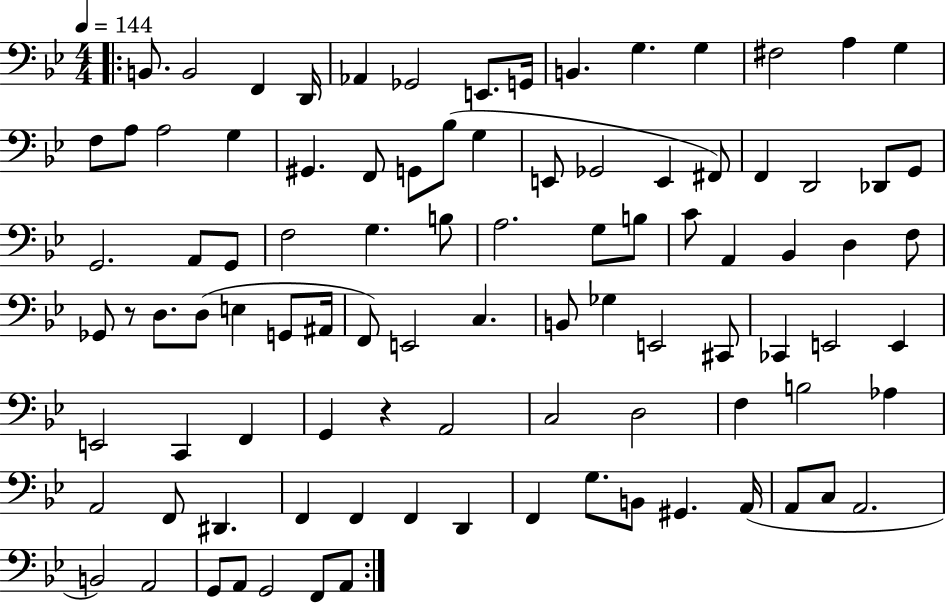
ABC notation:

X:1
T:
M:4/4
L:1/8
Q:1/4=144
K:Bb clef=bass
|: =B,,3/2 =B,,4 F,,2 D,,/2 | _A,,2 _G,,4 =E,,3/2 =G,,/2 | =B,,3 G,3 G,2 | ^F,4 A,2 G,2 |
F, A, A,4 G,2 | ^G,,3 F,, =G,, (B, =G,2 | =E,, _G,,4 =E,,2 ^F,,) | F,,2 D,,4 _D,, G,, |
G,,6 A,, G,, | F,4 G,3 =B, | A,6 G, =B, | C A,,2 B,,2 D,2 F, |
_G,, z D,3/2 (D, =E,2 =G,, ^A,,/2 | F,,) =E,,4 C,3 | =B,, _G,2 =E,,4 ^C,, | _C,,2 =E,,4 =E,,2 |
=E,,4 C,,2 F,,2 | G,,2 z2 A,,4 | C,4 D,4 | F,2 =B,4 _A,2 |
A,,4 F,, ^D,,3 | F,,2 F,,2 F,,2 D,,2 | F,,2 G,3/2 =B,, ^G,,3 (A,,/2 | A,, C, A,,6 |
=B,,4) A,,4 | G,, A,, G,,4 F,, A,, :|